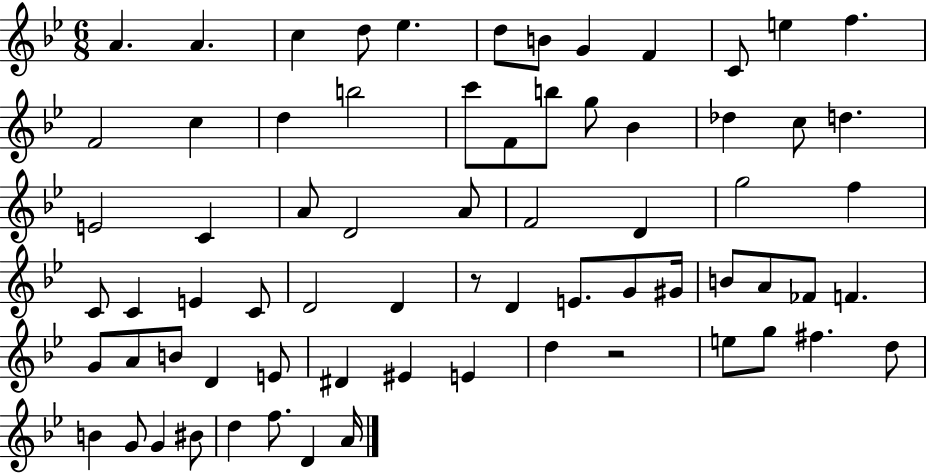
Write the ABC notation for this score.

X:1
T:
M:6/8
L:1/8
K:Bb
A3 A3 | c2 d e3 | d =B G2 F2 | C =e2 f3 |
F4 c2 | d2 =b4 | c' F =b g _B2 | _d2 c =d3 |
=E4 C2 | A D4 A | F4 D2 | g4 f2 |
C C2 =E2 C | D4 D2 | z D2 =E3/2 G ^G/2 | =B A _F =F3 |
G A =B D2 =E | ^D2 ^E2 =E2 | d2 z4 | =e g ^f3 d |
=B2 G G2 ^B | d2 f3/2 D2 A/2 |]